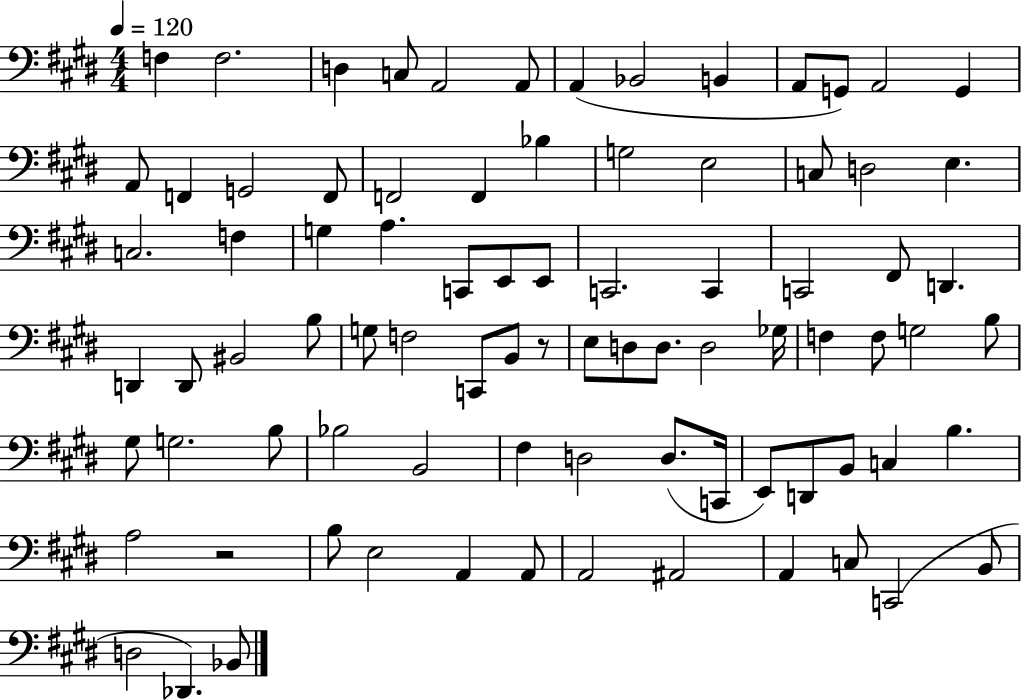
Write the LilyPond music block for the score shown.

{
  \clef bass
  \numericTimeSignature
  \time 4/4
  \key e \major
  \tempo 4 = 120
  f4 f2. | d4 c8 a,2 a,8 | a,4( bes,2 b,4 | a,8 g,8) a,2 g,4 | \break a,8 f,4 g,2 f,8 | f,2 f,4 bes4 | g2 e2 | c8 d2 e4. | \break c2. f4 | g4 a4. c,8 e,8 e,8 | c,2. c,4 | c,2 fis,8 d,4. | \break d,4 d,8 bis,2 b8 | g8 f2 c,8 b,8 r8 | e8 d8 d8. d2 ges16 | f4 f8 g2 b8 | \break gis8 g2. b8 | bes2 b,2 | fis4 d2 d8.( c,16 | e,8) d,8 b,8 c4 b4. | \break a2 r2 | b8 e2 a,4 a,8 | a,2 ais,2 | a,4 c8 c,2( b,8 | \break d2 des,4.) bes,8 | \bar "|."
}